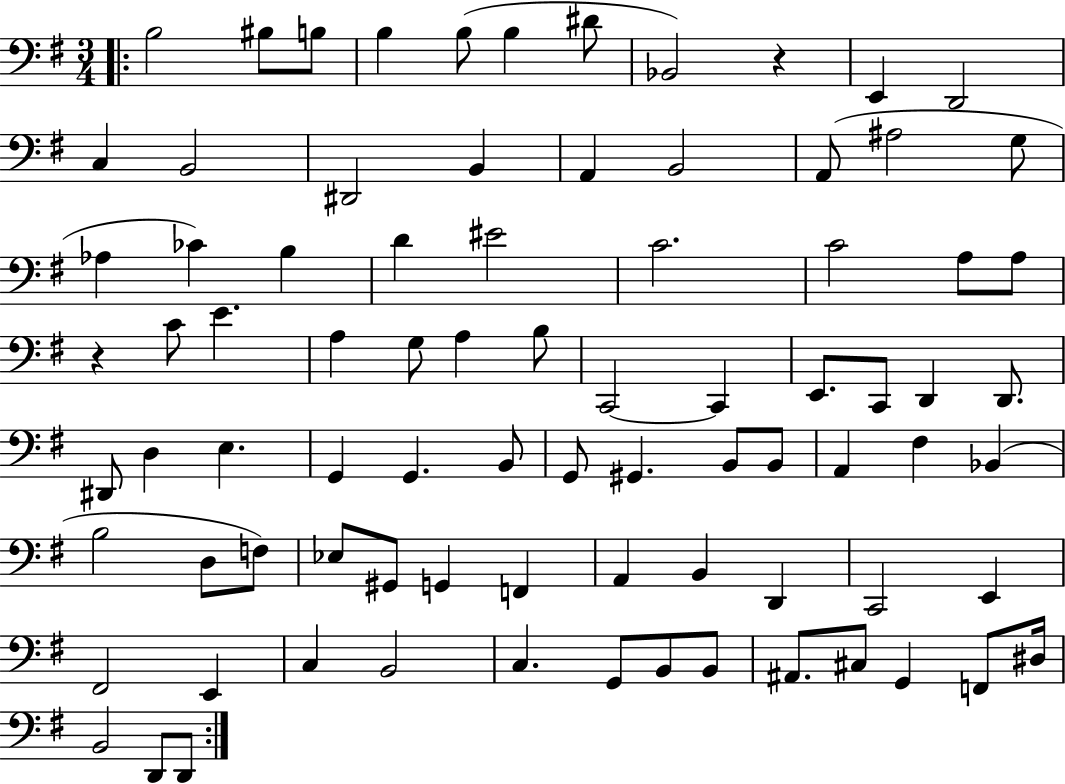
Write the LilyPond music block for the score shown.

{
  \clef bass
  \numericTimeSignature
  \time 3/4
  \key g \major
  \repeat volta 2 { \bar ".|:" b2 bis8 b8 | b4 b8( b4 dis'8 | bes,2) r4 | e,4 d,2 | \break c4 b,2 | dis,2 b,4 | a,4 b,2 | a,8( ais2 g8 | \break aes4 ces'4) b4 | d'4 eis'2 | c'2. | c'2 a8 a8 | \break r4 c'8 e'4. | a4 g8 a4 b8 | c,2~ c,4 | e,8. c,8 d,4 d,8. | \break dis,8 d4 e4. | g,4 g,4. b,8 | g,8 gis,4. b,8 b,8 | a,4 fis4 bes,4( | \break b2 d8 f8) | ees8 gis,8 g,4 f,4 | a,4 b,4 d,4 | c,2 e,4 | \break fis,2 e,4 | c4 b,2 | c4. g,8 b,8 b,8 | ais,8. cis8 g,4 f,8 dis16 | \break b,2 d,8 d,8 | }
}